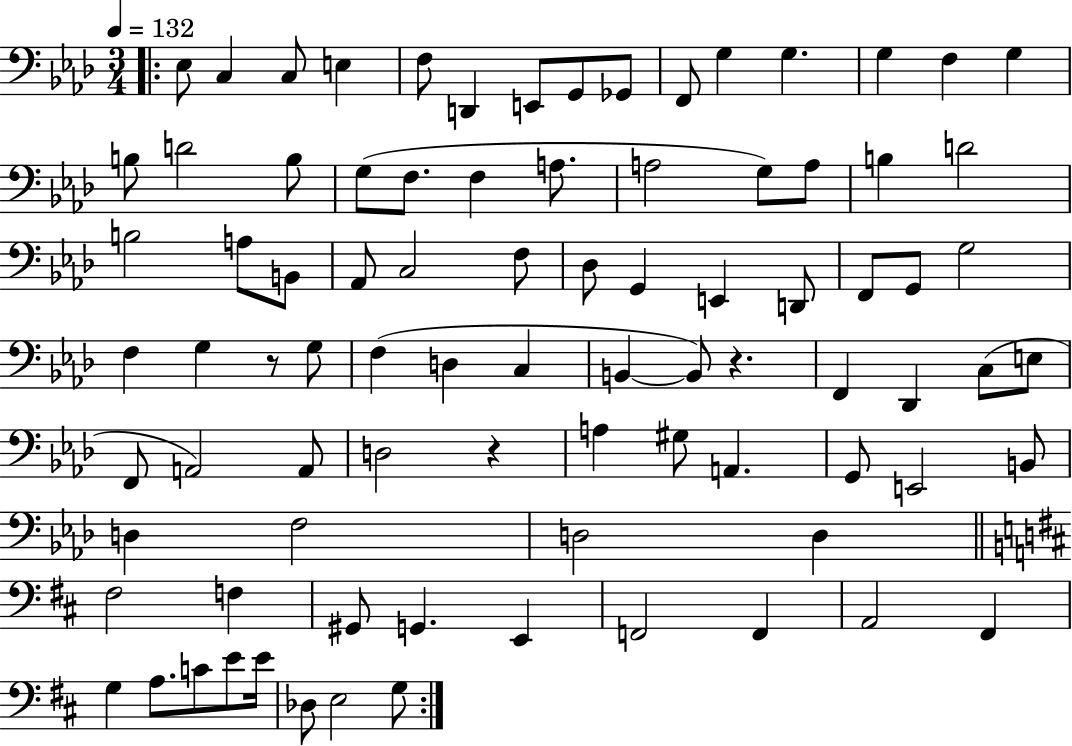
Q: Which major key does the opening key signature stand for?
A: Ab major